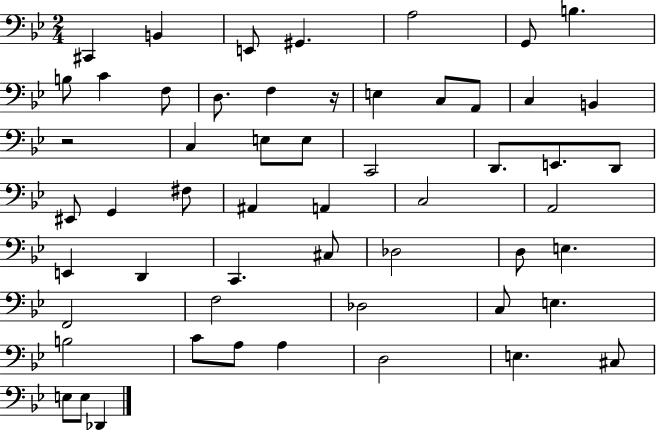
{
  \clef bass
  \numericTimeSignature
  \time 2/4
  \key bes \major
  cis,4 b,4 | e,8 gis,4. | a2 | g,8 b4. | \break b8 c'4 f8 | d8. f4 r16 | e4 c8 a,8 | c4 b,4 | \break r2 | c4 e8 e8 | c,2 | d,8. e,8. d,8 | \break eis,8 g,4 fis8 | ais,4 a,4 | c2 | a,2 | \break e,4 d,4 | c,4. cis8 | des2 | d8 e4. | \break f,2 | f2 | des2 | c8 e4. | \break b2 | c'8 a8 a4 | d2 | e4. cis8 | \break e8 e8 des,4 | \bar "|."
}